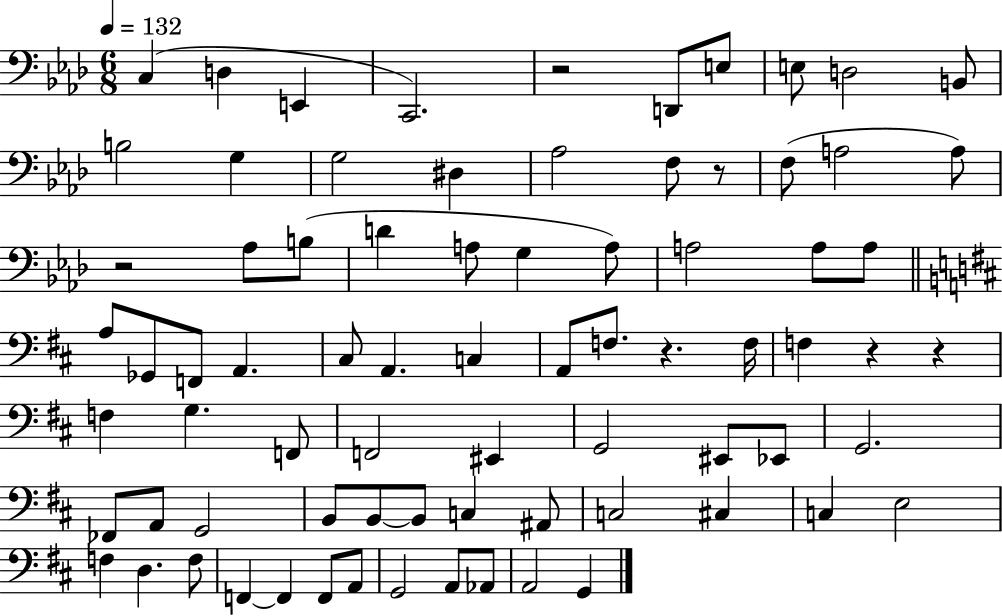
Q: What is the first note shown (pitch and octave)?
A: C3